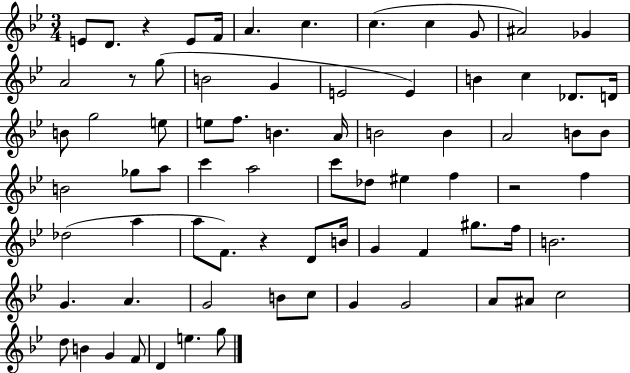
E4/e D4/e. R/q E4/e F4/s A4/q. C5/q. C5/q. C5/q G4/e A#4/h Gb4/q A4/h R/e G5/e B4/h G4/q E4/h E4/q B4/q C5/q Db4/e. D4/s B4/e G5/h E5/e E5/e F5/e. B4/q. A4/s B4/h B4/q A4/h B4/e B4/e B4/h Gb5/e A5/e C6/q A5/h C6/e Db5/e E#5/q F5/q R/h F5/q Db5/h A5/q A5/e F4/e. R/q D4/e B4/s G4/q F4/q G#5/e. F5/s B4/h. G4/q. A4/q. G4/h B4/e C5/e G4/q G4/h A4/e A#4/e C5/h D5/e B4/q G4/q F4/e D4/q E5/q. G5/e